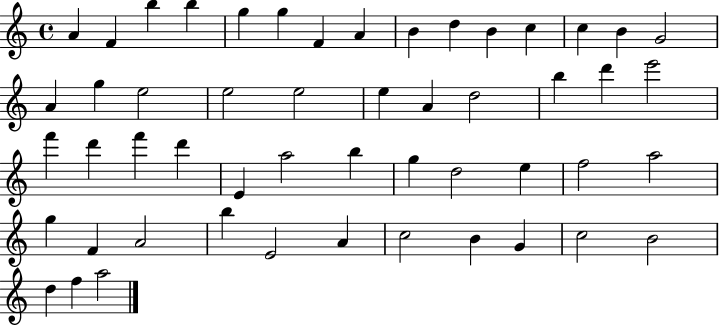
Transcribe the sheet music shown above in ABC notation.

X:1
T:
M:C
L:1/8
K:C
A2 F2 b2 b2 | g2 g2 F2 A2 | B2 d2 B2 c2 | c2 B2 G4 |
A2 g2 e4 | e4 e4 | e2 A2 d4 | b2 d'2 e'4 |
f'2 d'2 f'2 d'2 | E2 a4 b2 | g2 d4 e2 | f4 a4 |
g2 F2 A4 | b2 E4 A2 | c4 B2 G2 | c4 B4 |
d2 f2 a4 |]